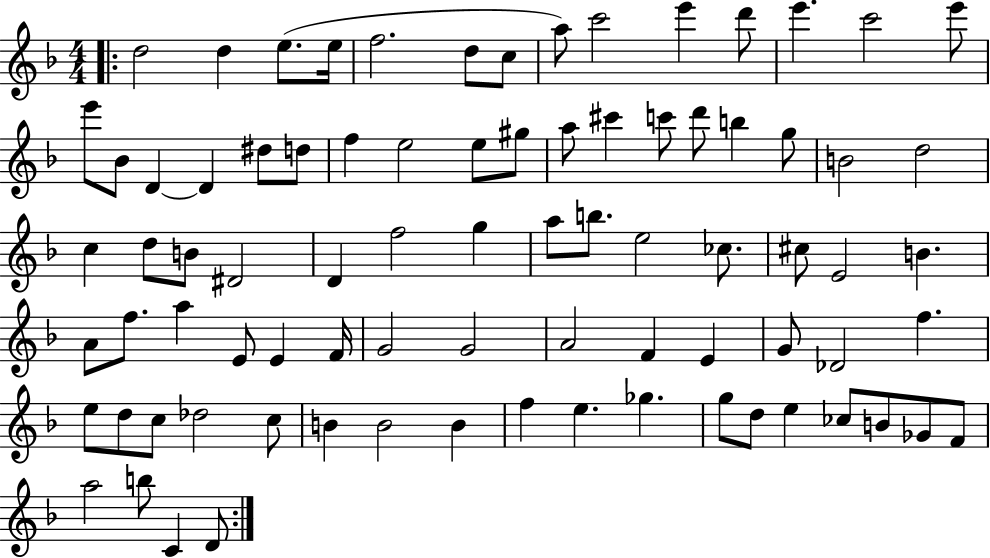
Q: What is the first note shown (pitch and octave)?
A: D5